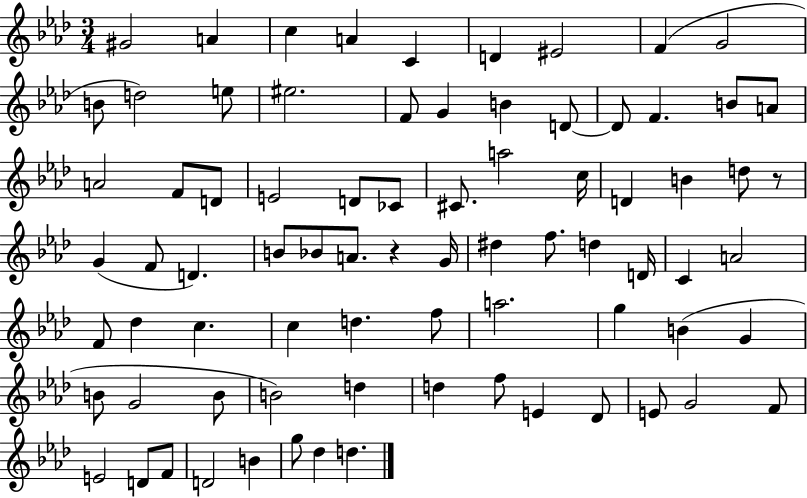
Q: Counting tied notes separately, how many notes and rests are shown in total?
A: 78